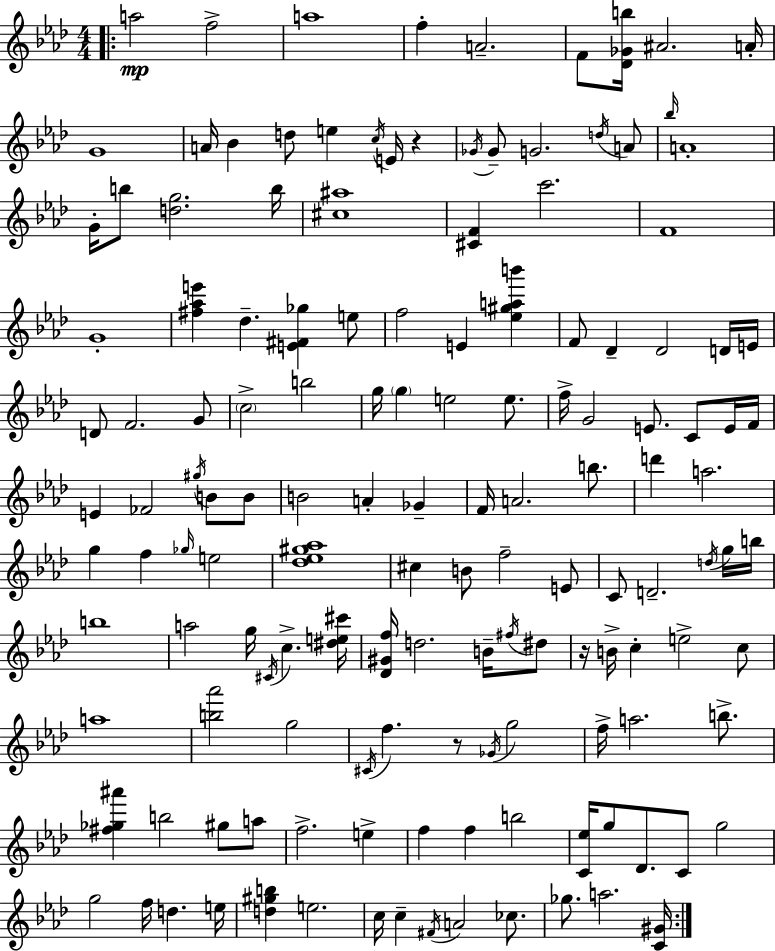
{
  \clef treble
  \numericTimeSignature
  \time 4/4
  \key aes \major
  \repeat volta 2 { \bar ".|:" a''2\mp f''2-> | a''1 | f''4-. a'2.-- | f'8 <des' ges' b''>16 ais'2. a'16-. | \break g'1 | a'16 bes'4 d''8 e''4 \acciaccatura { c''16 } e'16 r4 | \acciaccatura { ges'16 } ges'8-- g'2. \acciaccatura { d''16 } a'8 | \grace { bes''16 } a'1-. | \break g'16-. b''8 <d'' g''>2. b''16 | <cis'' ais''>1 | <cis' f'>4 c'''2. | f'1 | \break g'1-. | <fis'' aes'' e'''>4 des''4.-- <e' fis' ges''>4 e''8 | f''2 e'4 <ees'' gis'' a'' b'''>4 | f'8 des'4-- des'2 d'16 e'16 | \break d'8 f'2. g'8 | \parenthesize c''2-> b''2 | g''16 \parenthesize g''4 e''2 e''8. | f''16-> g'2 e'8. c'8 e'16 f'16 | \break e'4 fes'2 \acciaccatura { gis''16 } b'8 b'8 | b'2 a'4-. ges'4-- | f'16 a'2. b''8. | d'''4 a''2. | \break g''4 f''4 \grace { ges''16 } e''2 | <des'' ees'' gis'' aes''>1 | cis''4 b'8 f''2-- e'8 | c'8 d'2.-- \acciaccatura { d''16 } g''16 b''16 | \break b''1 | a''2 g''16 \acciaccatura { cis'16 } c''4.-> <dis'' e'' cis'''>16 | <des' gis' f''>16 d''2. b'16-- \acciaccatura { fis''16 } dis''8 | r16 b'16-> c''4-. e''2-> c''8 | \break a''1 | <b'' aes'''>2 g''2 | \acciaccatura { cis'16 } f''4. r8 \acciaccatura { ges'16 } g''2 | f''16-> a''2. b''8.-> | \break <fis'' ges'' ais'''>4 b''2 gis''8 a''8 | f''2.-> e''4-> | f''4 f''4 b''2 | <c' ees''>16 g''8 des'8. c'8 g''2 | \break g''2 f''16 d''4. e''16 | <d'' gis'' b''>4 e''2. | c''16 c''4-- \acciaccatura { fis'16 } a'2 ces''8. | ges''8. a''2. <c' gis'>16 | \break }
}